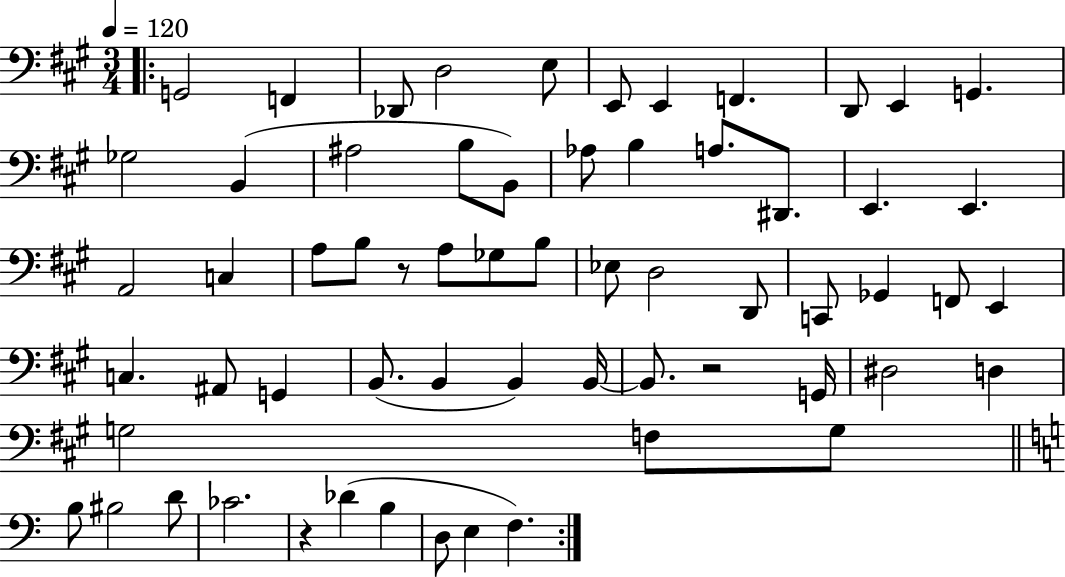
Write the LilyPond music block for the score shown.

{
  \clef bass
  \numericTimeSignature
  \time 3/4
  \key a \major
  \tempo 4 = 120
  \repeat volta 2 { \bar ".|:" g,2 f,4 | des,8 d2 e8 | e,8 e,4 f,4. | d,8 e,4 g,4. | \break ges2 b,4( | ais2 b8 b,8) | aes8 b4 a8. dis,8. | e,4. e,4. | \break a,2 c4 | a8 b8 r8 a8 ges8 b8 | ees8 d2 d,8 | c,8 ges,4 f,8 e,4 | \break c4. ais,8 g,4 | b,8.( b,4 b,4) b,16~ | b,8. r2 g,16 | dis2 d4 | \break g2 f8 g8 | \bar "||" \break \key c \major b8 bis2 d'8 | ces'2. | r4 des'4( b4 | d8 e4 f4.) | \break }
}